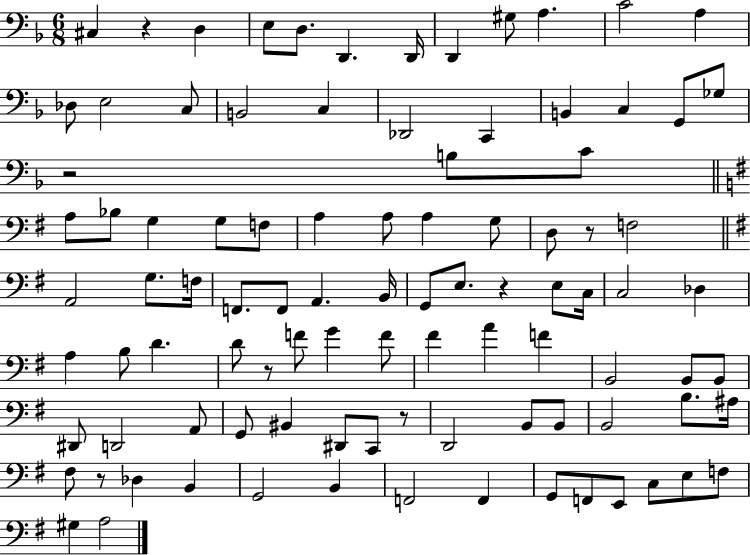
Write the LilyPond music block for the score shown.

{
  \clef bass
  \numericTimeSignature
  \time 6/8
  \key f \major
  cis4 r4 d4 | e8 d8. d,4. d,16 | d,4 gis8 a4. | c'2 a4 | \break des8 e2 c8 | b,2 c4 | des,2 c,4 | b,4 c4 g,8 ges8 | \break r2 b8 c'8 | \bar "||" \break \key g \major a8 bes8 g4 g8 f8 | a4 a8 a4 g8 | d8 r8 f2 | \bar "||" \break \key e \minor a,2 g8. f16 | f,8. f,8 a,4. b,16 | g,8 e8. r4 e8 c16 | c2 des4 | \break a4 b8 d'4. | d'8 r8 f'8 g'4 f'8 | fis'4 a'4 f'4 | b,2 b,8 b,8 | \break dis,8 d,2 a,8 | g,8 bis,4 dis,8 c,8 r8 | d,2 b,8 b,8 | b,2 b8. ais16 | \break fis8 r8 des4 b,4 | g,2 b,4 | f,2 f,4 | g,8 f,8 e,8 c8 e8 f8 | \break gis4 a2 | \bar "|."
}